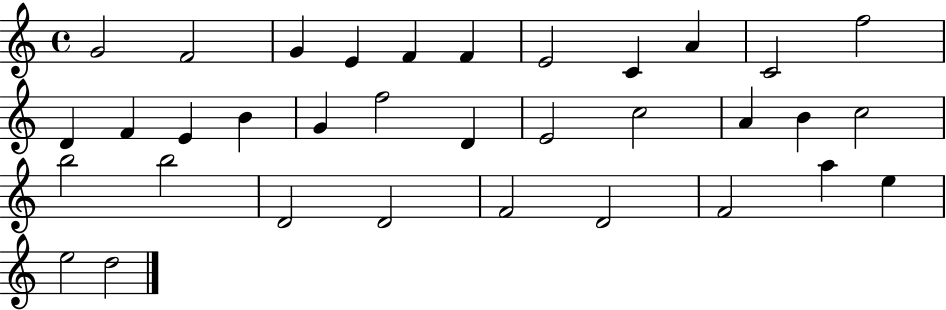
{
  \clef treble
  \time 4/4
  \defaultTimeSignature
  \key c \major
  g'2 f'2 | g'4 e'4 f'4 f'4 | e'2 c'4 a'4 | c'2 f''2 | \break d'4 f'4 e'4 b'4 | g'4 f''2 d'4 | e'2 c''2 | a'4 b'4 c''2 | \break b''2 b''2 | d'2 d'2 | f'2 d'2 | f'2 a''4 e''4 | \break e''2 d''2 | \bar "|."
}